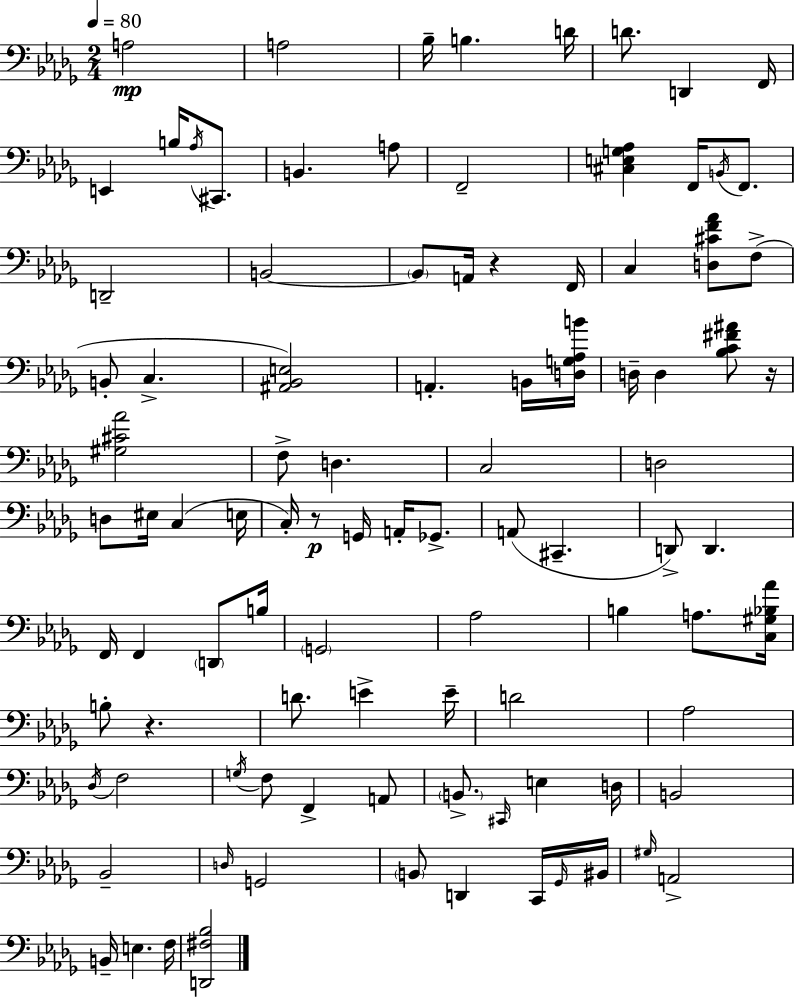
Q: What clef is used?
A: bass